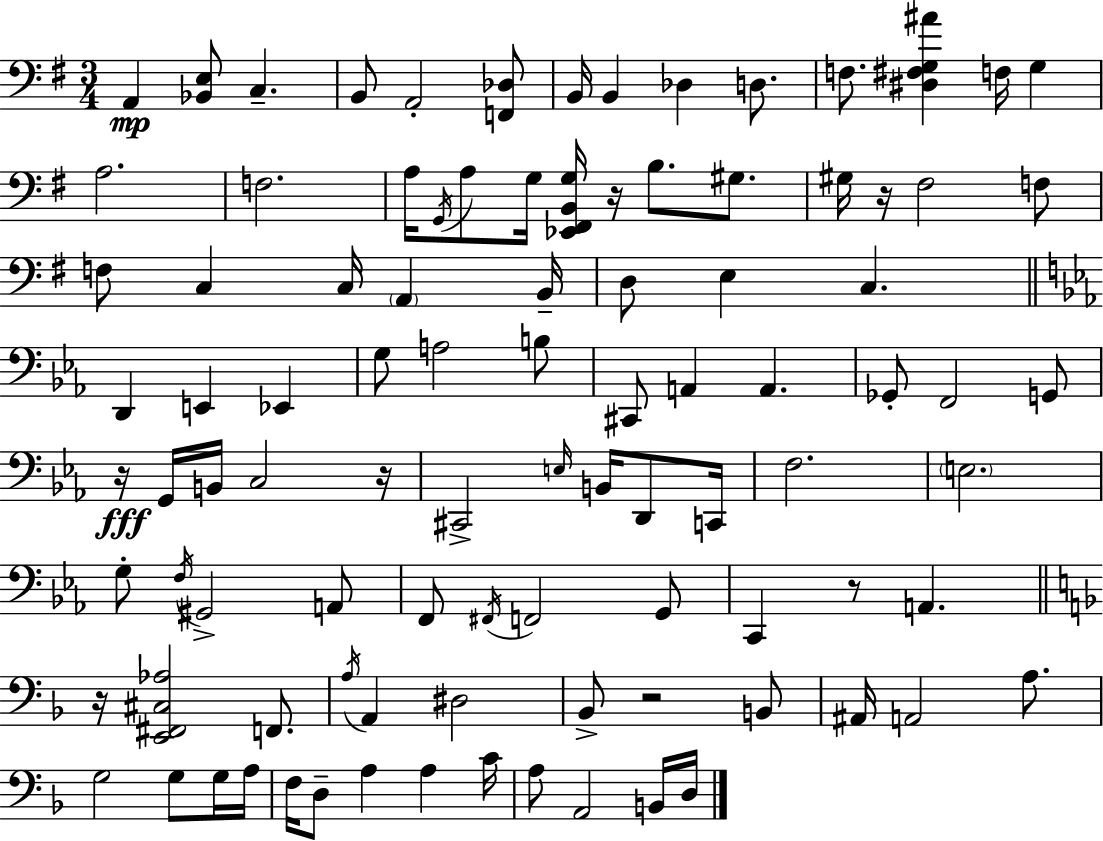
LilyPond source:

{
  \clef bass
  \numericTimeSignature
  \time 3/4
  \key e \minor
  a,4\mp <bes, e>8 c4.-- | b,8 a,2-. <f, des>8 | b,16 b,4 des4 d8. | f8. <dis fis g ais'>4 f16 g4 | \break a2. | f2. | a16 \acciaccatura { g,16 } a8 g16 <ees, fis, b, g>16 r16 b8. gis8. | gis16 r16 fis2 f8 | \break f8 c4 c16 \parenthesize a,4 b,16-- | d8 e4 c4. | \bar "||" \break \key ees \major d,4 e,4 ees,4 | g8 a2 b8 | cis,8 a,4 a,4. | ges,8-. f,2 g,8 | \break r16\fff g,16 b,16 c2 r16 | cis,2-> \grace { e16 } b,16 d,8 c,16 | f2. | \parenthesize e2. | \break g8-. \acciaccatura { f16 } gis,2-> a,8 | f,8 \acciaccatura { fis,16 } f,2 g,8 | c,4 r8 a,4. | \bar "||" \break \key f \major r16 <e, fis, cis aes>2 f,8. | \acciaccatura { a16 } a,4 dis2 | bes,8-> r2 b,8 | ais,16 a,2 a8. | \break g2 g8 g16 a16 | f16 d8-- a4 a4 c'16 | a8 a,2 b,16 d16 | \bar "|."
}